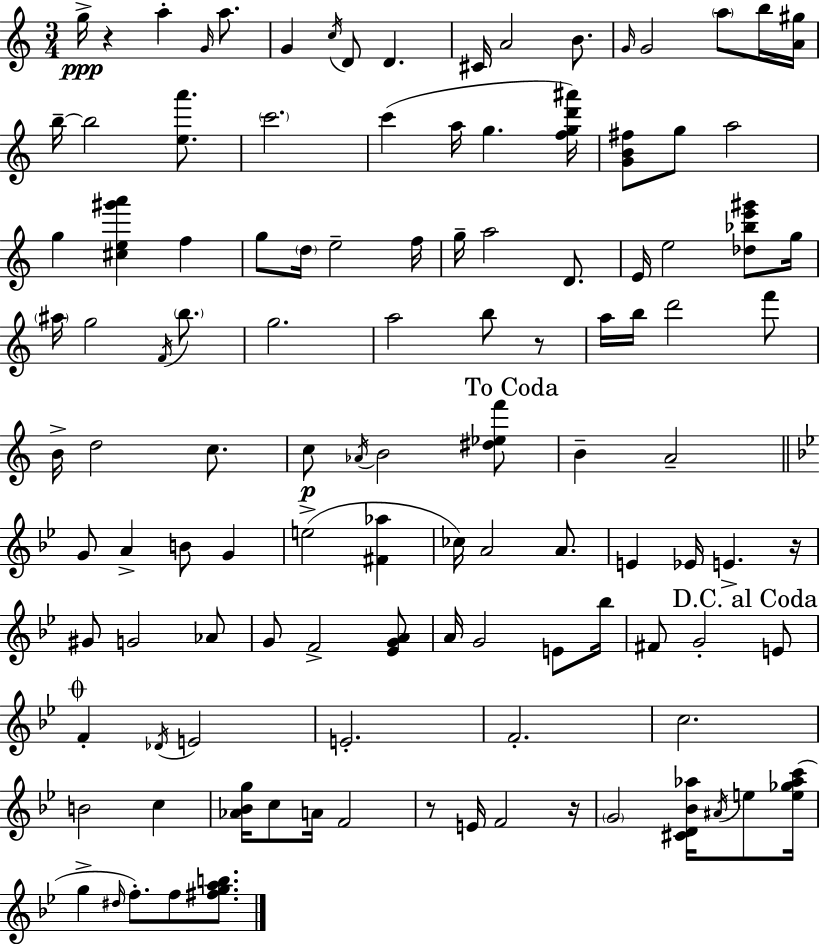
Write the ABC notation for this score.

X:1
T:
M:3/4
L:1/8
K:Am
!ppp!!accent!g/2 z2 .a2 {G/2} a3/2 | G2 {/c/2} D D3 | ^C/2 A4 B3/2 | {G/2} G4 a b/2 [A^g]/2 |
!tenuto!b/2- b4 [ea']3/2 | c'6 | (c'2 a/2 g3 [fgd'^a']/2) | [GB^f] g a4 |
g2 [^ce^g'a']2 f2 | g d/2 !tenuto!e4 f/2 | !tenuto!g/2 a4 D3/2 | E/2 e4 [_d_be'^g'] =g/2 |
^a/2 g4 {/F/2} b3/2 | g6 | a4 b z | a/2 b/2 d'4 f' |
!accent!B/2 d4 c3/2 | !p!c {/_A/2} B4 [^d_ef'] "^To Coda"| !tenuto!B2 !tenuto!A4 ||
K:Gm
G !accent!A2 =B G2 | (!accent!=e4 [^F_a]2 | _c/2) A4 A3/2 | =E2 _E/2 !accent!=E3 z/2 |
^G =G4 _A | G !accent!F4 [EGA] | A/2 G4 =E b/2 | ^F .G4 =E "^D.C. al Coda"|
!coda!.F2 {/_D/2} =E4 | .=E6 | .F6 | c6 |
=B4 c2 | [_ABg]/2 c =A/2 F4 | z =E/2 F4 z/2 | G4 [^CDB_a]/2 {/^A/2} =e ([=e_g_a=c']/2 |
!accent!g2 {^d/2} .f3/2) f [^fga=b]3/2 |]